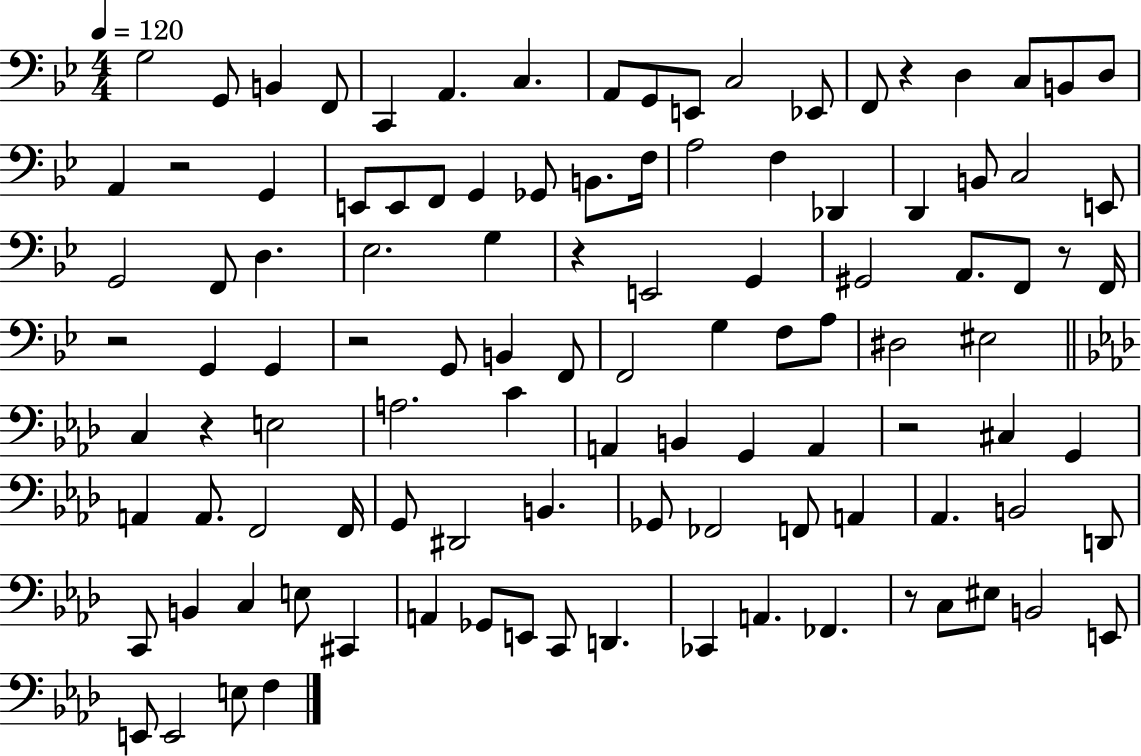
G3/h G2/e B2/q F2/e C2/q A2/q. C3/q. A2/e G2/e E2/e C3/h Eb2/e F2/e R/q D3/q C3/e B2/e D3/e A2/q R/h G2/q E2/e E2/e F2/e G2/q Gb2/e B2/e. F3/s A3/h F3/q Db2/q D2/q B2/e C3/h E2/e G2/h F2/e D3/q. Eb3/h. G3/q R/q E2/h G2/q G#2/h A2/e. F2/e R/e F2/s R/h G2/q G2/q R/h G2/e B2/q F2/e F2/h G3/q F3/e A3/e D#3/h E#3/h C3/q R/q E3/h A3/h. C4/q A2/q B2/q G2/q A2/q R/h C#3/q G2/q A2/q A2/e. F2/h F2/s G2/e D#2/h B2/q. Gb2/e Fb2/h F2/e A2/q Ab2/q. B2/h D2/e C2/e B2/q C3/q E3/e C#2/q A2/q Gb2/e E2/e C2/e D2/q. Cb2/q A2/q. Fb2/q. R/e C3/e E#3/e B2/h E2/e E2/e E2/h E3/e F3/q